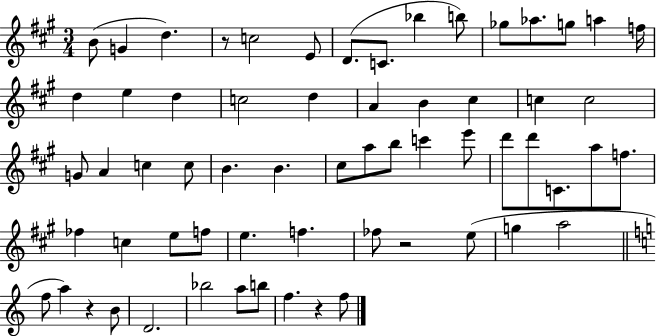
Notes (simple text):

B4/e G4/q D5/q. R/e C5/h E4/e D4/e. C4/e. Bb5/q B5/e Gb5/e Ab5/e. G5/e A5/q F5/s D5/q E5/q D5/q C5/h D5/q A4/q B4/q C#5/q C5/q C5/h G4/e A4/q C5/q C5/e B4/q. B4/q. C#5/e A5/e B5/e C6/q E6/e D6/e D6/e C4/e. A5/e F5/e. Fb5/q C5/q E5/e F5/e E5/q. F5/q. Fb5/e R/h E5/e G5/q A5/h F5/e A5/q R/q B4/e D4/h. Bb5/h A5/e B5/e F5/q. R/q F5/e